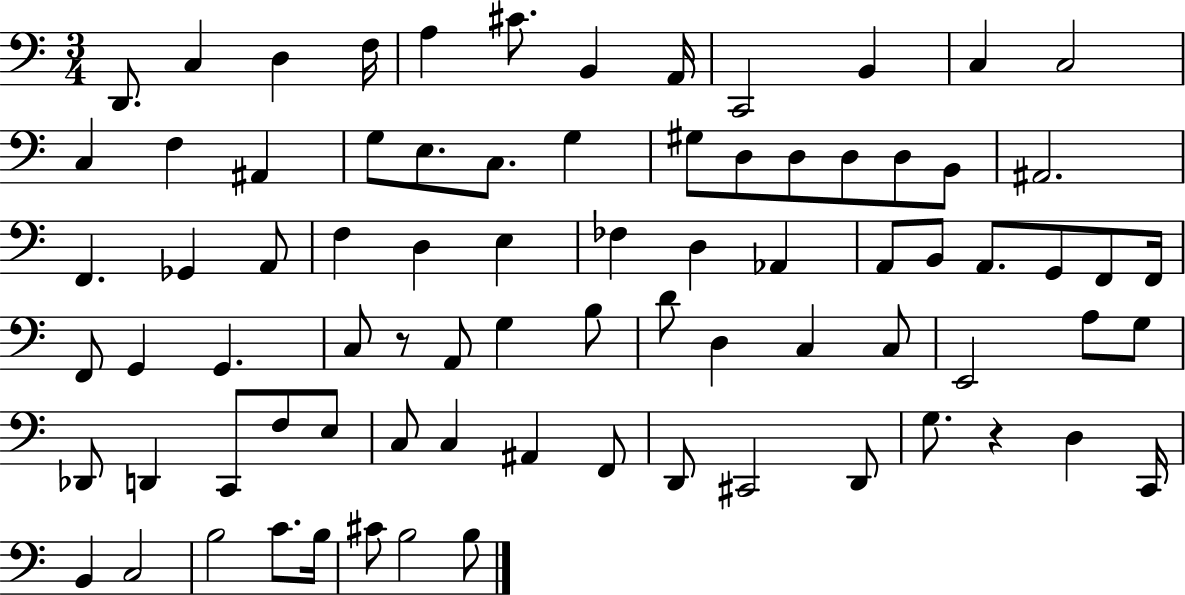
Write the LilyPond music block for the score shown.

{
  \clef bass
  \numericTimeSignature
  \time 3/4
  \key c \major
  d,8. c4 d4 f16 | a4 cis'8. b,4 a,16 | c,2 b,4 | c4 c2 | \break c4 f4 ais,4 | g8 e8. c8. g4 | gis8 d8 d8 d8 d8 b,8 | ais,2. | \break f,4. ges,4 a,8 | f4 d4 e4 | fes4 d4 aes,4 | a,8 b,8 a,8. g,8 f,8 f,16 | \break f,8 g,4 g,4. | c8 r8 a,8 g4 b8 | d'8 d4 c4 c8 | e,2 a8 g8 | \break des,8 d,4 c,8 f8 e8 | c8 c4 ais,4 f,8 | d,8 cis,2 d,8 | g8. r4 d4 c,16 | \break b,4 c2 | b2 c'8. b16 | cis'8 b2 b8 | \bar "|."
}